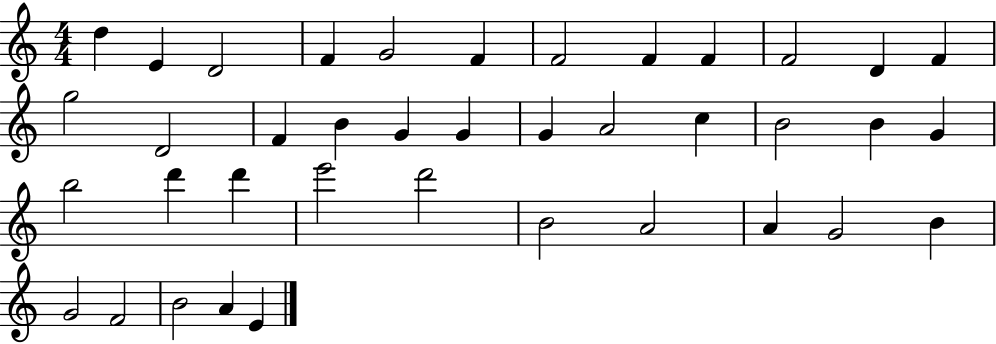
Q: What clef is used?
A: treble